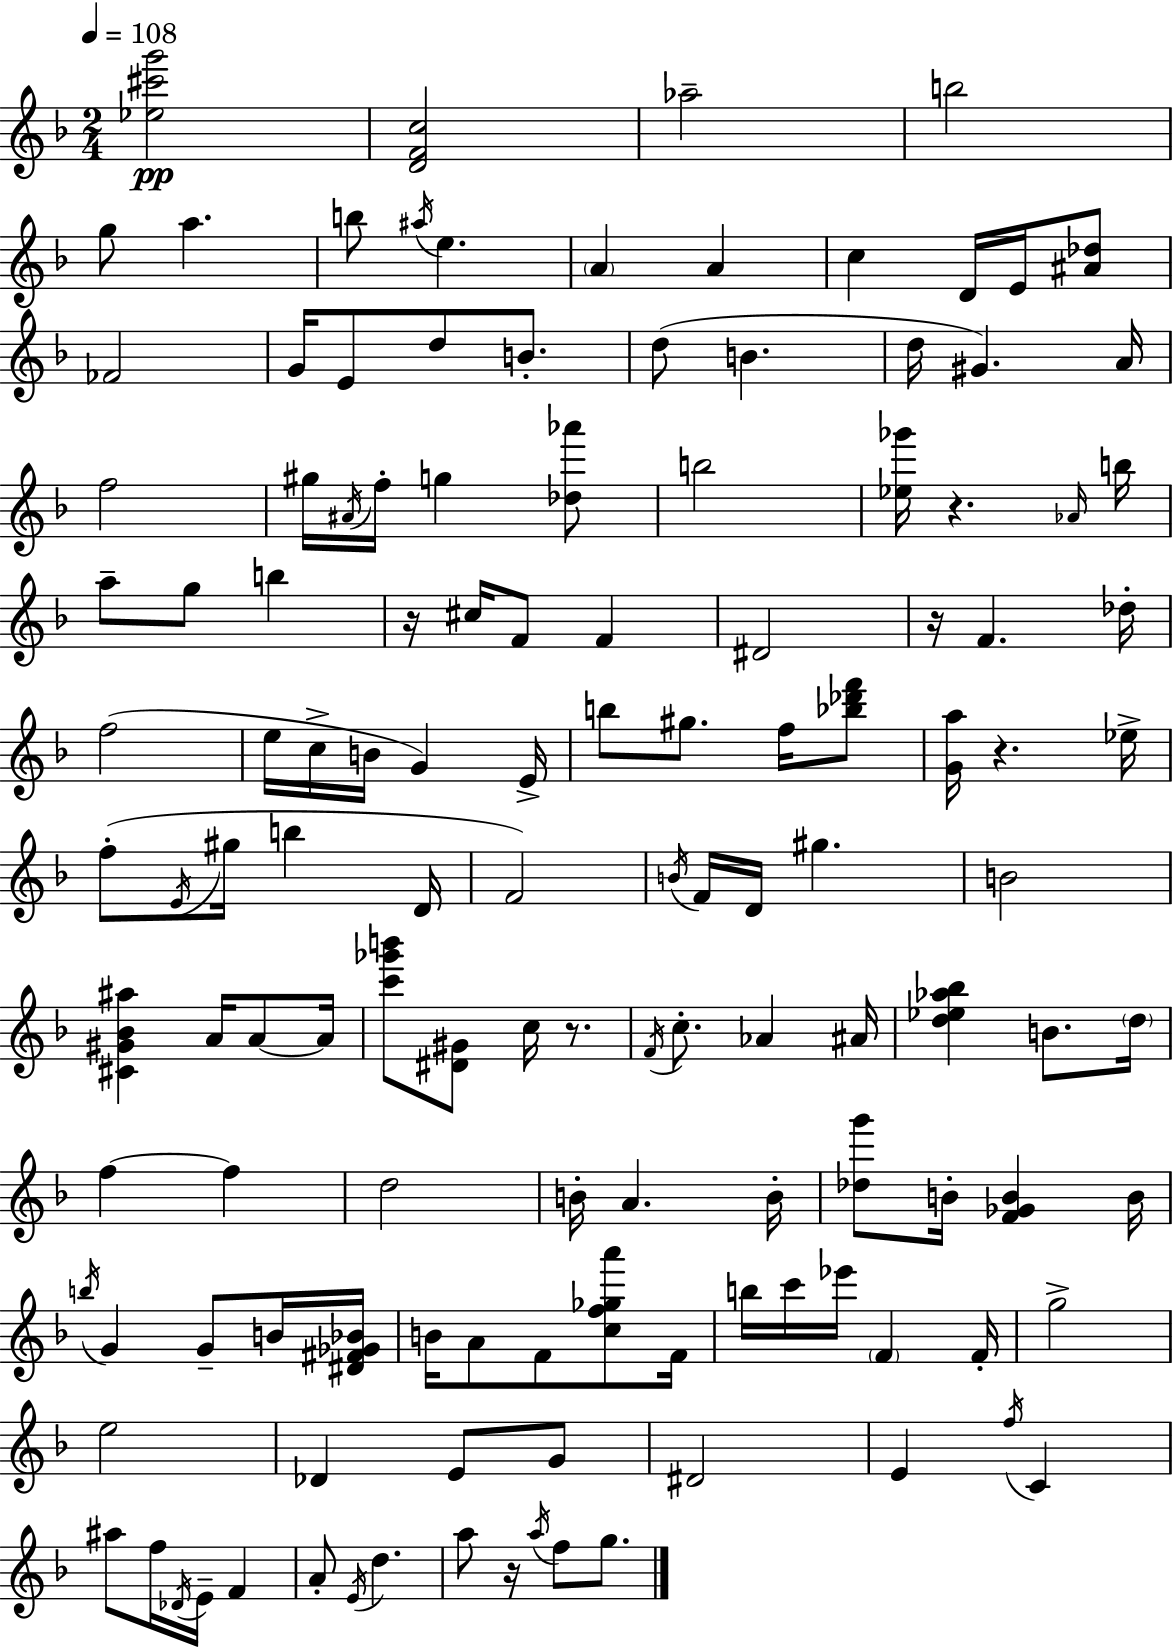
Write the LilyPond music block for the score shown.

{
  \clef treble
  \numericTimeSignature
  \time 2/4
  \key f \major
  \tempo 4 = 108
  <ees'' cis''' g'''>2\pp | <d' f' c''>2 | aes''2-- | b''2 | \break g''8 a''4. | b''8 \acciaccatura { ais''16 } e''4. | \parenthesize a'4 a'4 | c''4 d'16 e'16 <ais' des''>8 | \break fes'2 | g'16 e'8 d''8 b'8.-. | d''8( b'4. | d''16 gis'4.) a'16 | \break f''2 | gis''16 \acciaccatura { ais'16 } f''16-. g''4 <des'' aes'''>8 | b''2 | <ees'' ges'''>16 r4. \grace { aes'16 } b''16 | \break a''8-- g''8 b''4 | r16 cis''16 f'8 f'4 | dis'2 | r16 f'4. des''16-. | \break f''2( | e''16 c''16-> b'16 g'4) e'16-> | b''8 gis''8. f''16 <bes'' des''' f'''>8 | <g' a''>16 r4. ees''16-> | \break f''8-.( \acciaccatura { e'16 } gis''16 b''4 d'16 | f'2) | \acciaccatura { b'16 } f'16 d'16 gis''4. | b'2 | \break <cis' gis' bes' ais''>4 a'16 a'8~ a'16 | <c''' ges''' b'''>8 <dis' gis'>8 c''16 r8. | \acciaccatura { f'16 } c''8.-. aes'4 ais'16 | <d'' ees'' aes'' bes''>4 b'8. \parenthesize d''16 | \break f''4~ f''4 | d''2 | b'16-. a'4. b'16-. | <des'' g'''>8 b'16-. <f' ges' b'>4 b'16 | \break \acciaccatura { b''16 } g'4 g'8-- b'16 <dis' fis' ges' bes'>16 | b'16 a'8 f'8 <c'' f'' ges'' a'''>8 f'16 | b''16 c'''16 ees'''16 \parenthesize f'4 f'16-. | g''2-> | \break e''2 | des'4 e'8 g'8 | dis'2 | e'4 \acciaccatura { f''16 } c'4 | \break ais''8 f''16 \acciaccatura { des'16 } e'16-- f'4 | a'8-. \acciaccatura { e'16 } d''4. | a''8 r16 \acciaccatura { a''16 } f''8 g''8. | \bar "|."
}